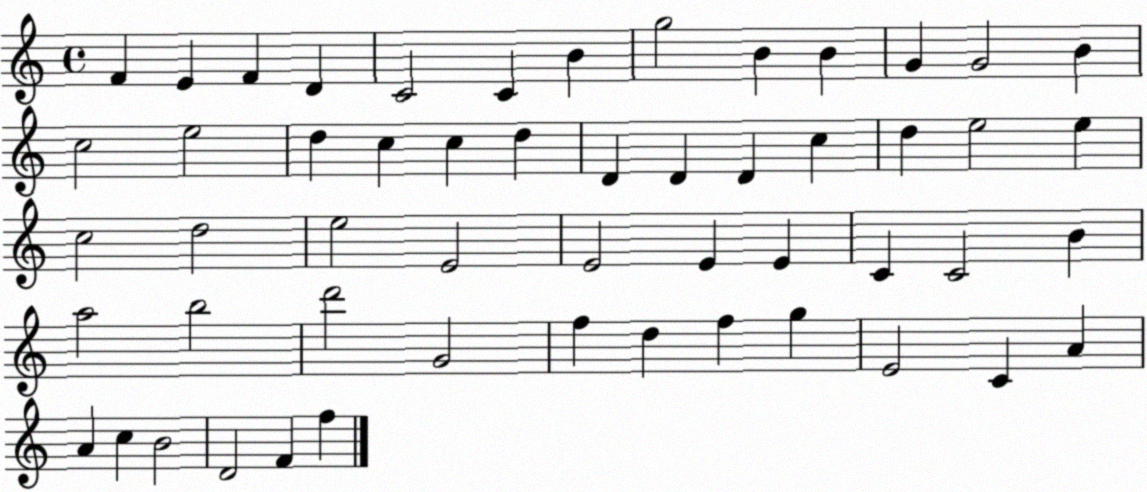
X:1
T:
M:C
L:1/8
K:C
F2 E2 F2 D2 | C4 C2 B2 | g4 B2 B2 | G2 G4 B2 |
c4 e4 | d2 c2 c2 d2 | D2 D2 D2 c2 | d2 e4 e2 |
c4 d4 | e4 E4 | E4 E2 E2 | C2 C4 B2 |
a4 b4 | d'4 G4 | f2 d2 f2 g2 | E4 C2 A2 |
A2 c2 B4 | D4 F2 f2 |]